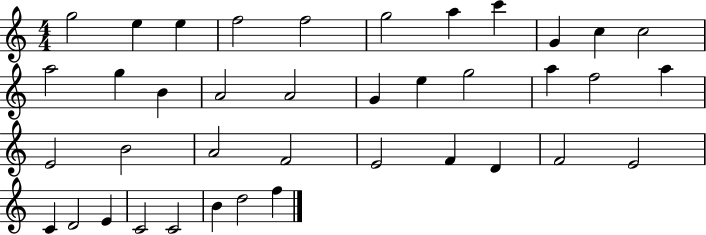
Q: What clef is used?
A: treble